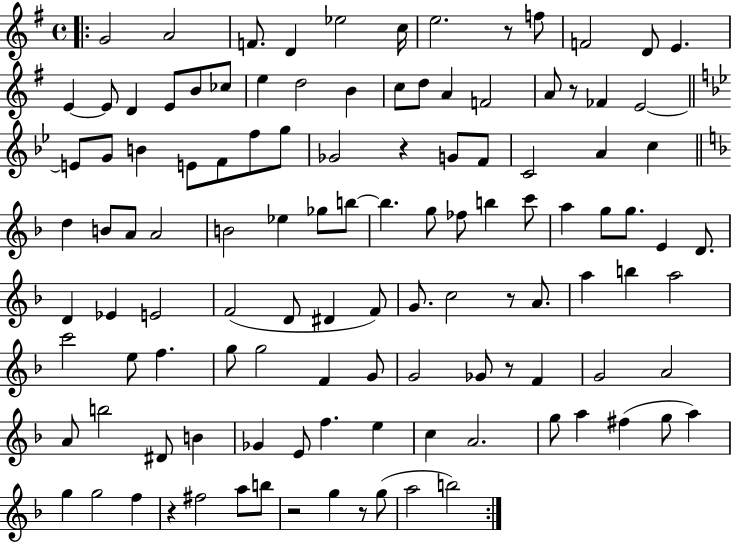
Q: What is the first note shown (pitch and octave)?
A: G4